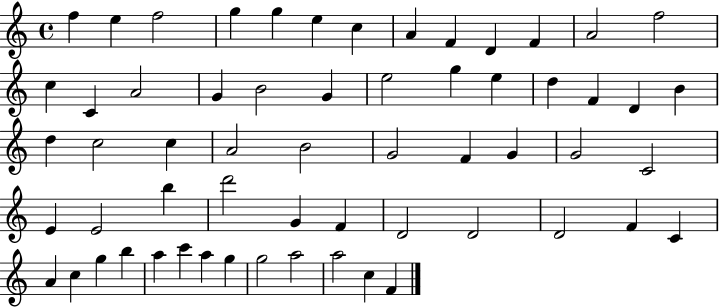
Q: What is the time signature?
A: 4/4